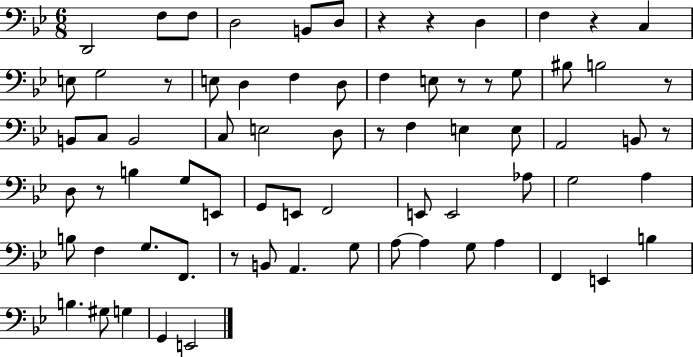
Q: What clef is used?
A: bass